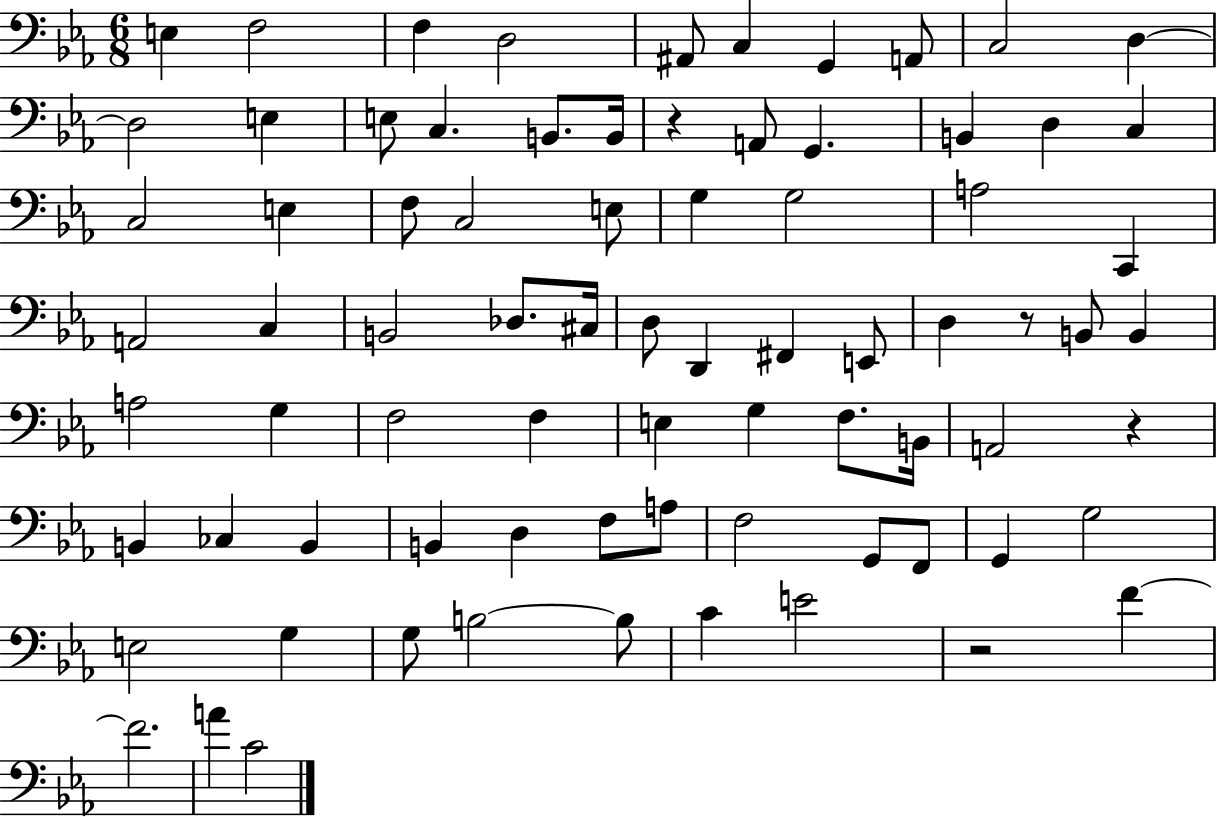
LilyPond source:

{
  \clef bass
  \numericTimeSignature
  \time 6/8
  \key ees \major
  e4 f2 | f4 d2 | ais,8 c4 g,4 a,8 | c2 d4~ | \break d2 e4 | e8 c4. b,8. b,16 | r4 a,8 g,4. | b,4 d4 c4 | \break c2 e4 | f8 c2 e8 | g4 g2 | a2 c,4 | \break a,2 c4 | b,2 des8. cis16 | d8 d,4 fis,4 e,8 | d4 r8 b,8 b,4 | \break a2 g4 | f2 f4 | e4 g4 f8. b,16 | a,2 r4 | \break b,4 ces4 b,4 | b,4 d4 f8 a8 | f2 g,8 f,8 | g,4 g2 | \break e2 g4 | g8 b2~ b8 | c'4 e'2 | r2 f'4~ | \break f'2. | a'4 c'2 | \bar "|."
}